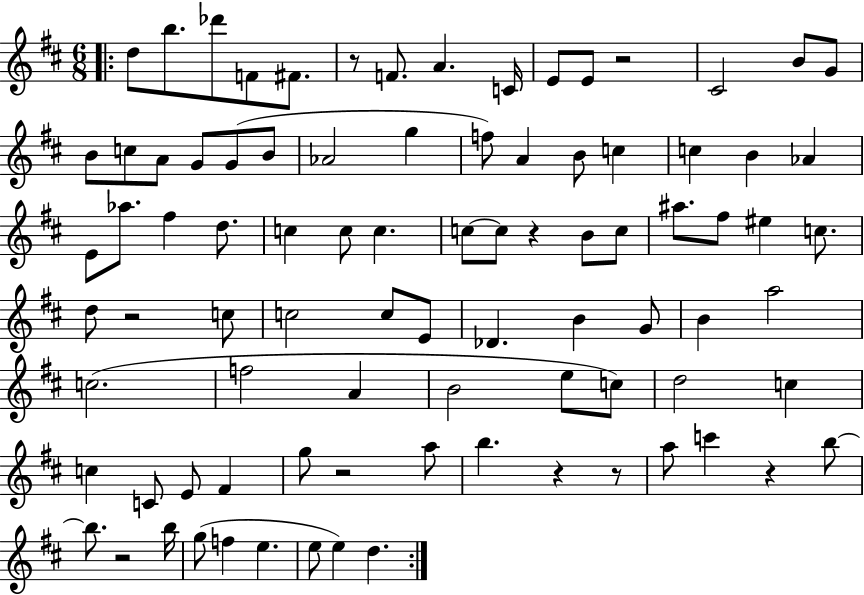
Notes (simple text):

D5/e B5/e. Db6/e F4/e F#4/e. R/e F4/e. A4/q. C4/s E4/e E4/e R/h C#4/h B4/e G4/e B4/e C5/e A4/e G4/e G4/e B4/e Ab4/h G5/q F5/e A4/q B4/e C5/q C5/q B4/q Ab4/q E4/e Ab5/e. F#5/q D5/e. C5/q C5/e C5/q. C5/e C5/e R/q B4/e C5/e A#5/e. F#5/e E#5/q C5/e. D5/e R/h C5/e C5/h C5/e E4/e Db4/q. B4/q G4/e B4/q A5/h C5/h. F5/h A4/q B4/h E5/e C5/e D5/h C5/q C5/q C4/e E4/e F#4/q G5/e R/h A5/e B5/q. R/q R/e A5/e C6/q R/q B5/e B5/e. R/h B5/s G5/e F5/q E5/q. E5/e E5/q D5/q.